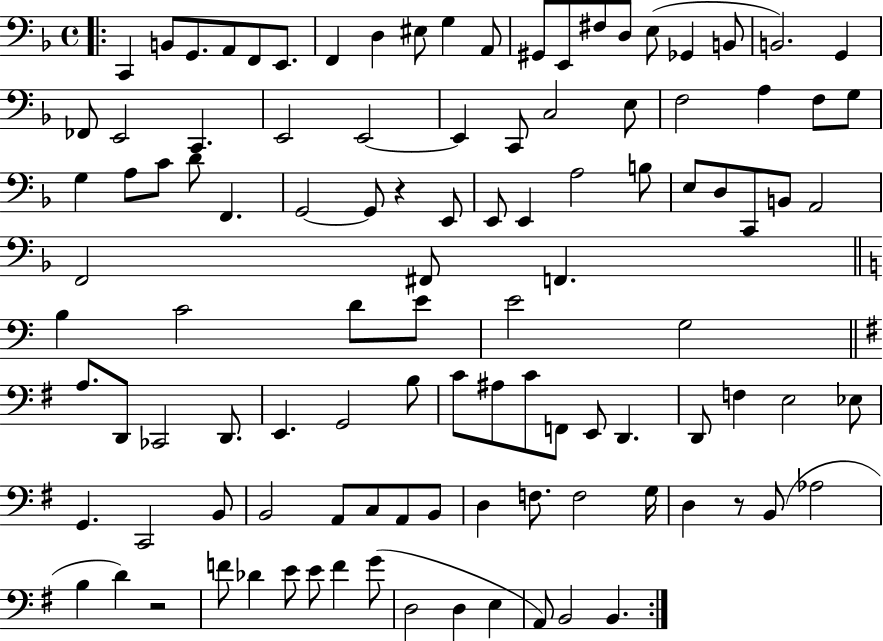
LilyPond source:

{
  \clef bass
  \time 4/4
  \defaultTimeSignature
  \key f \major
  \repeat volta 2 { \bar ".|:" c,4 b,8 g,8. a,8 f,8 e,8. | f,4 d4 eis8 g4 a,8 | gis,8 e,8 fis8 d8 e8( ges,4 b,8 | b,2.) g,4 | \break fes,8 e,2 c,4. | e,2 e,2~ | e,4 c,8 c2 e8 | f2 a4 f8 g8 | \break g4 a8 c'8 d'8 f,4. | g,2~ g,8 r4 e,8 | e,8 e,4 a2 b8 | e8 d8 c,8 b,8 a,2 | \break f,2 fis,8 f,4. | \bar "||" \break \key c \major b4 c'2 d'8 e'8 | e'2 g2 | \bar "||" \break \key g \major a8. d,8 ces,2 d,8. | e,4. g,2 b8 | c'8 ais8 c'8 f,8 e,8 d,4. | d,8 f4 e2 ees8 | \break g,4. c,2 b,8 | b,2 a,8 c8 a,8 b,8 | d4 f8. f2 g16 | d4 r8 b,8( aes2 | \break b4 d'4) r2 | f'8 des'4 e'8 e'8 f'4 g'8( | d2 d4 e4 | a,8) b,2 b,4. | \break }
}